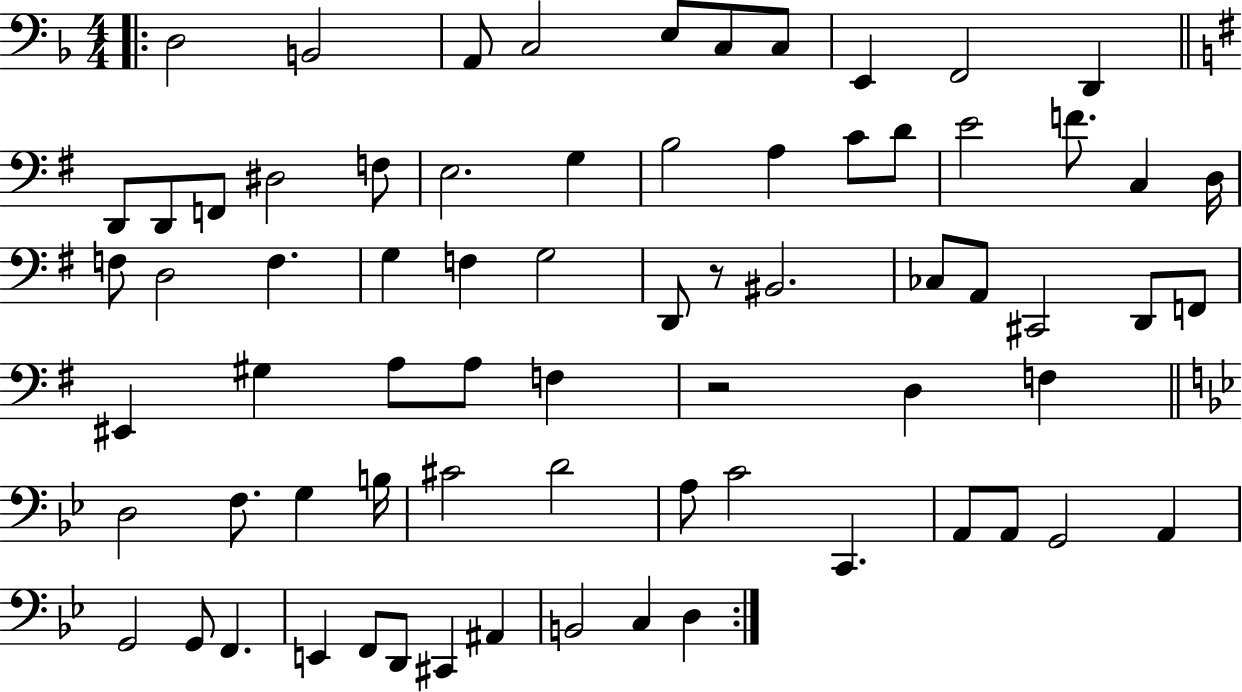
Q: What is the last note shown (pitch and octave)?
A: D3